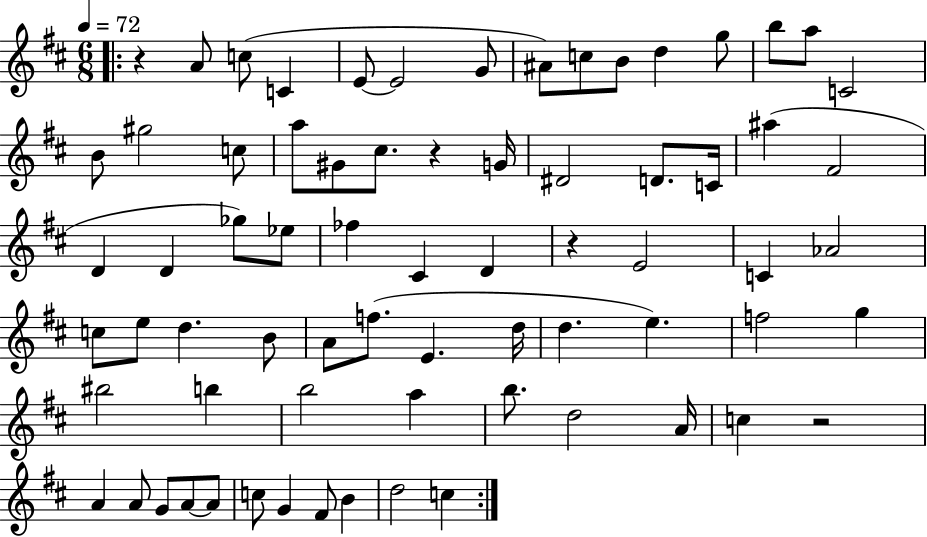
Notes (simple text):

R/q A4/e C5/e C4/q E4/e E4/h G4/e A#4/e C5/e B4/e D5/q G5/e B5/e A5/e C4/h B4/e G#5/h C5/e A5/e G#4/e C#5/e. R/q G4/s D#4/h D4/e. C4/s A#5/q F#4/h D4/q D4/q Gb5/e Eb5/e Fb5/q C#4/q D4/q R/q E4/h C4/q Ab4/h C5/e E5/e D5/q. B4/e A4/e F5/e. E4/q. D5/s D5/q. E5/q. F5/h G5/q B#5/h B5/q B5/h A5/q B5/e. D5/h A4/s C5/q R/h A4/q A4/e G4/e A4/e A4/e C5/e G4/q F#4/e B4/q D5/h C5/q